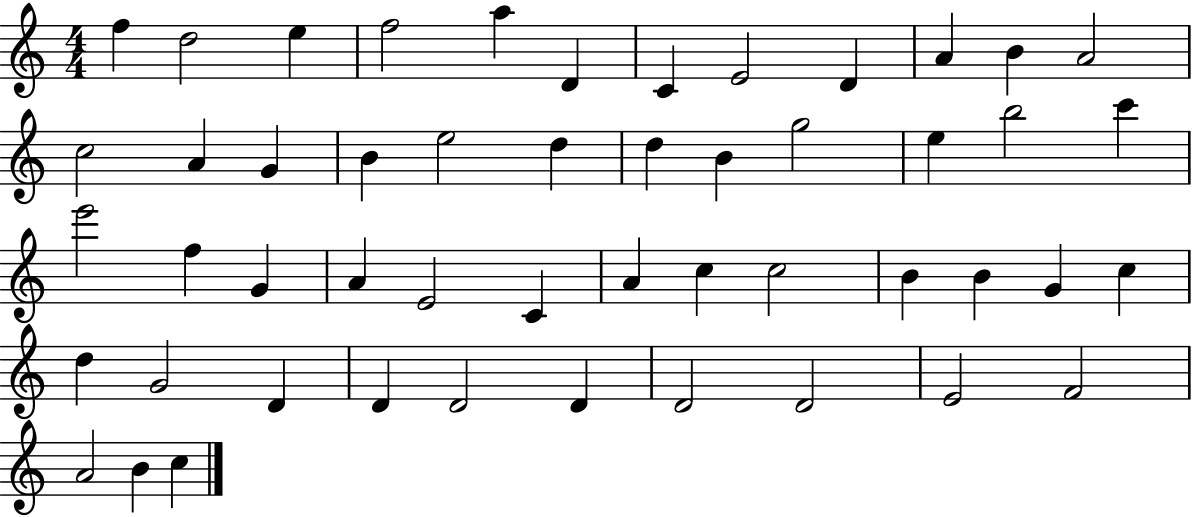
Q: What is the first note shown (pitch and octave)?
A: F5